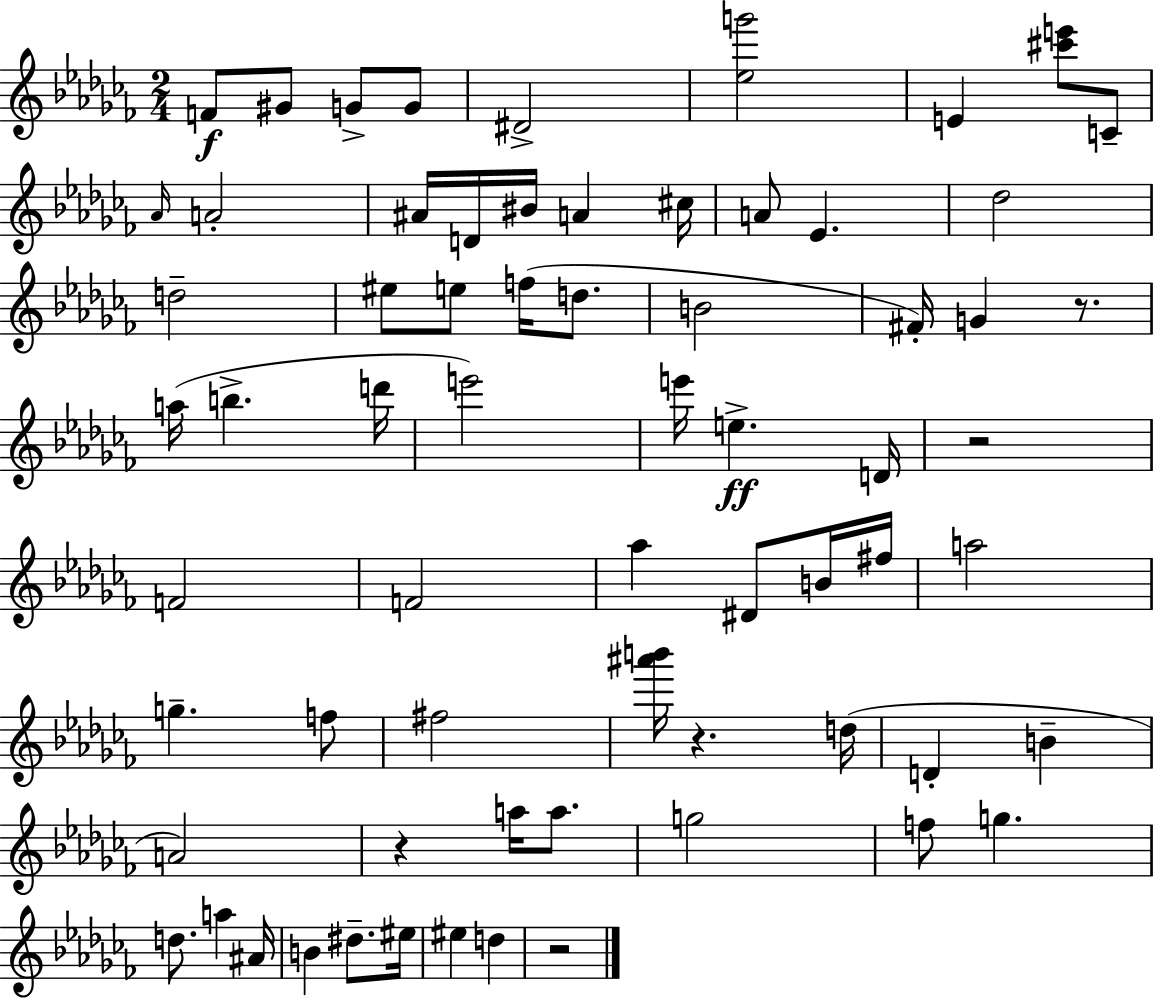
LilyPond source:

{
  \clef treble
  \numericTimeSignature
  \time 2/4
  \key aes \minor
  f'8\f gis'8 g'8-> g'8 | dis'2-> | <ees'' g'''>2 | e'4 <cis''' e'''>8 c'8-- | \break \grace { aes'16 } a'2-. | ais'16 d'16 bis'16 a'4 cis''16 | a'8 ees'4. | des''2 | \break d''2-- | eis''8 e''8 f''16( d''8. | b'2 | fis'16-.) g'4 r8. | \break a''16( b''4.-> d'''16 | e'''2) | e'''16 e''4.->\ff d'16 | r2 | \break f'2 | f'2 | aes''4 dis'8 b'16 fis''16 | a''2 | \break g''4.-- f''8 | fis''2 | <ais''' b'''>16 r4. d''16( | d'4-. b'4-- | \break a'2) | r4 a''16 a''8. | g''2 | f''8 g''4. | \break d''8. a''4 ais'16 | b'4 dis''8.-- eis''16 | eis''4 d''4 | r2 | \break \bar "|."
}